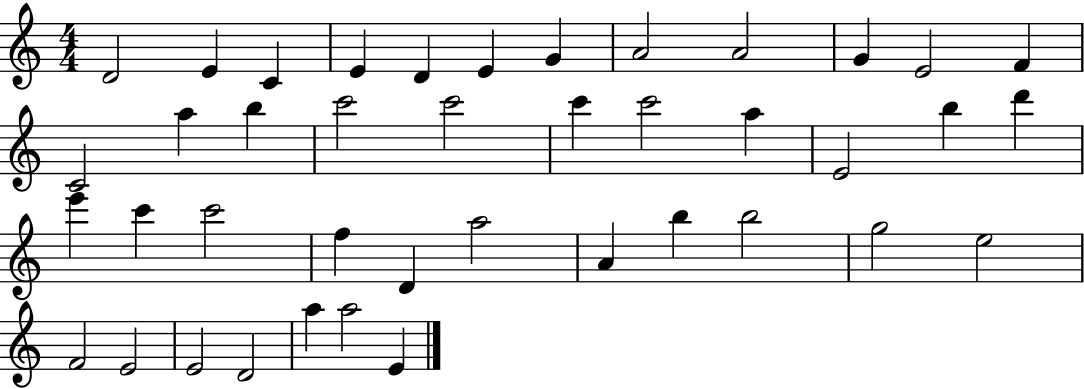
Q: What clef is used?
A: treble